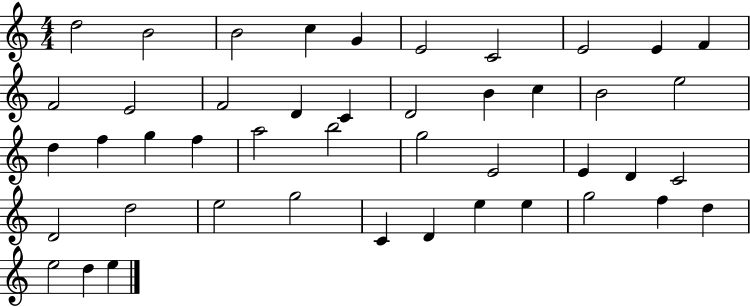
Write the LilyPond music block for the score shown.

{
  \clef treble
  \numericTimeSignature
  \time 4/4
  \key c \major
  d''2 b'2 | b'2 c''4 g'4 | e'2 c'2 | e'2 e'4 f'4 | \break f'2 e'2 | f'2 d'4 c'4 | d'2 b'4 c''4 | b'2 e''2 | \break d''4 f''4 g''4 f''4 | a''2 b''2 | g''2 e'2 | e'4 d'4 c'2 | \break d'2 d''2 | e''2 g''2 | c'4 d'4 e''4 e''4 | g''2 f''4 d''4 | \break e''2 d''4 e''4 | \bar "|."
}